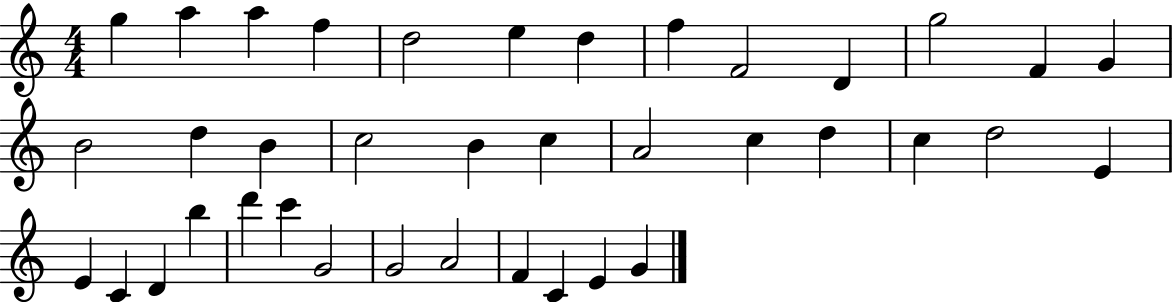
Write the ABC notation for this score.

X:1
T:
M:4/4
L:1/8
K:C
g2 a2 a2 f2 | d4 e2 d2 | f2 F4 D2 | g4 F2 G2 |
B4 d2 B2 | c4 B2 c2 | A4 c2 d2 | c2 d4 E2 |
E2 C2 D2 b2 | d'2 c'2 G4 | G4 A4 | F2 C2 E2 G2 |]